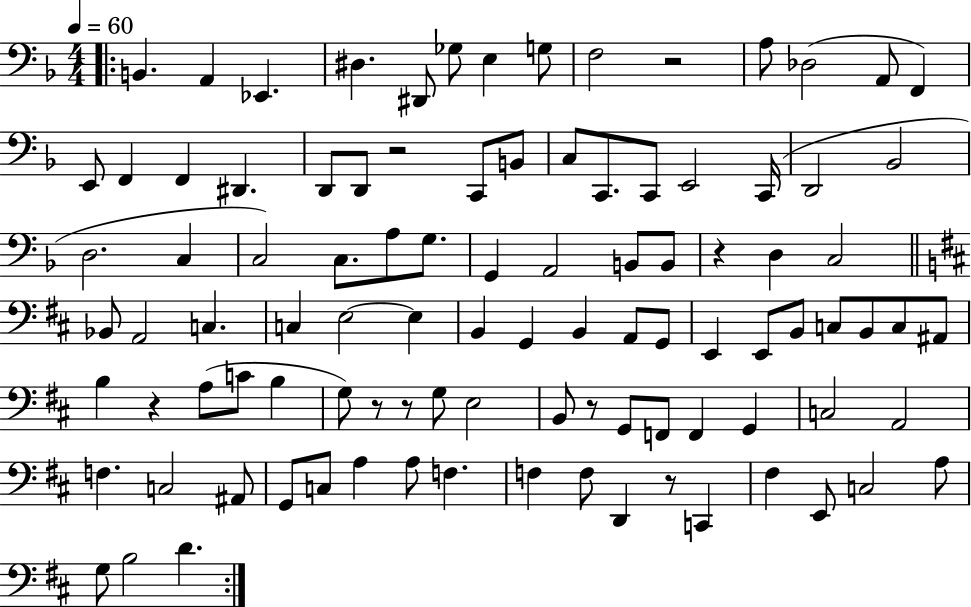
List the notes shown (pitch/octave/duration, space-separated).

B2/q. A2/q Eb2/q. D#3/q. D#2/e Gb3/e E3/q G3/e F3/h R/h A3/e Db3/h A2/e F2/q E2/e F2/q F2/q D#2/q. D2/e D2/e R/h C2/e B2/e C3/e C2/e. C2/e E2/h C2/s D2/h Bb2/h D3/h. C3/q C3/h C3/e. A3/e G3/e. G2/q A2/h B2/e B2/e R/q D3/q C3/h Bb2/e A2/h C3/q. C3/q E3/h E3/q B2/q G2/q B2/q A2/e G2/e E2/q E2/e B2/e C3/e B2/e C3/e A#2/e B3/q R/q A3/e C4/e B3/q G3/e R/e R/e G3/e E3/h B2/e R/e G2/e F2/e F2/q G2/q C3/h A2/h F3/q. C3/h A#2/e G2/e C3/e A3/q A3/e F3/q. F3/q F3/e D2/q R/e C2/q F#3/q E2/e C3/h A3/e G3/e B3/h D4/q.